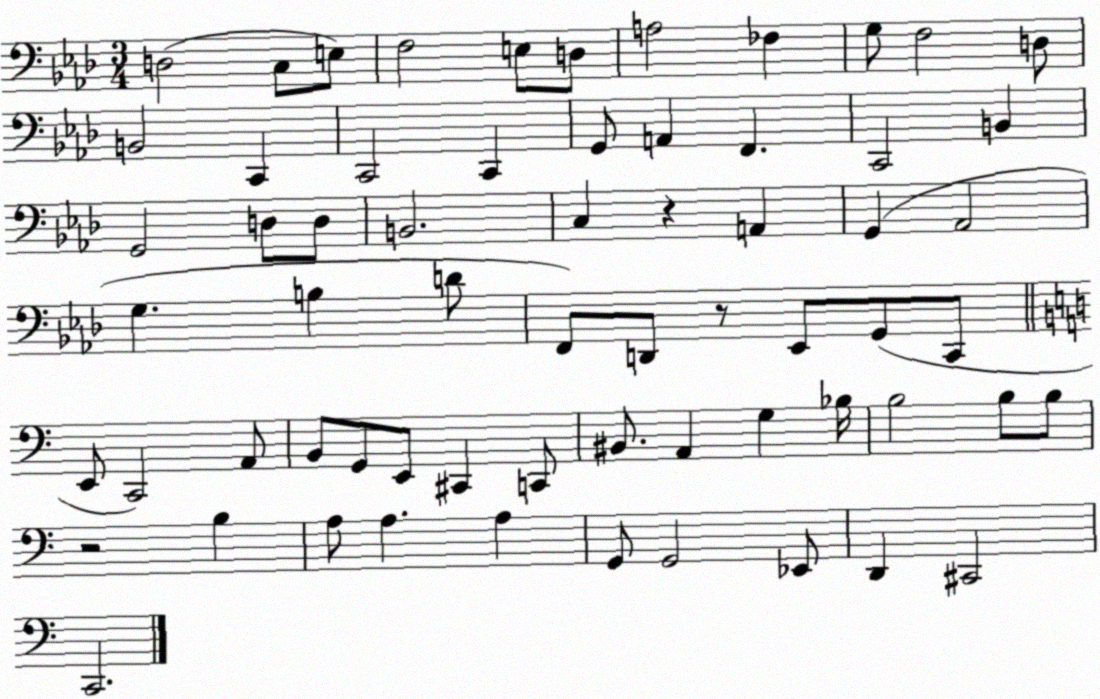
X:1
T:
M:3/4
L:1/8
K:Ab clef=bass
(=D,4 C, =E,) | F,4 =E, =D, | =A,4 _F,2 | G, F,4 =D, |
=B,,4 C,,2 | C,,4 C,,2 | G,, =A,,2 F,,3 | C,,4 =B,,2 |
G,,4 =D, =D, | =B,,6 | C,2 z2 =A,,2 | (G,,2 A,,4 |
G,3 =B,2 =D | F,,) =D,, z E,, (G,, C,, ||
K:C clef=bass
E,, C,,4) A,, | B,, G,, E,, ^C,,2 =C,, | ^B,,3/2 A,,2 G,2 _B,/2 | B,4 B, B, |
z4 B,2 | A, A,3 A,2 | G,, G,,4 _E,, | D,,2 ^C,,4 |
C,,6 |]